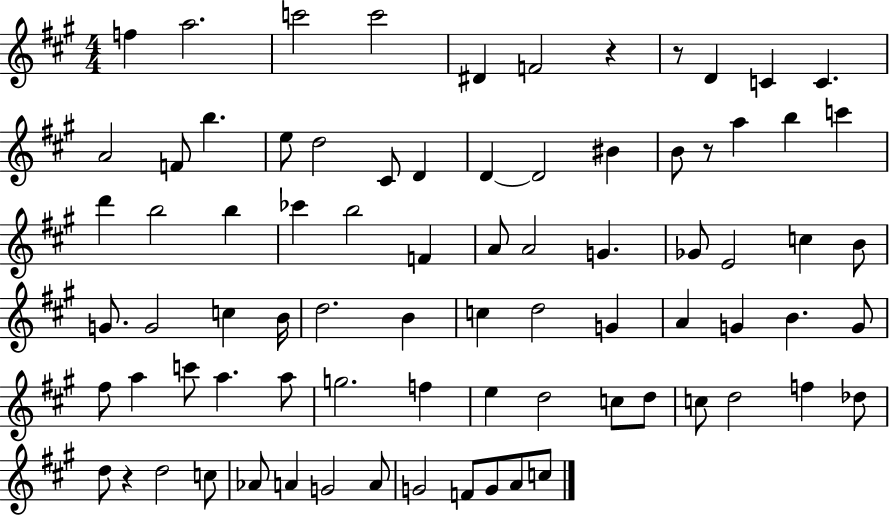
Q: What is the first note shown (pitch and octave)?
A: F5